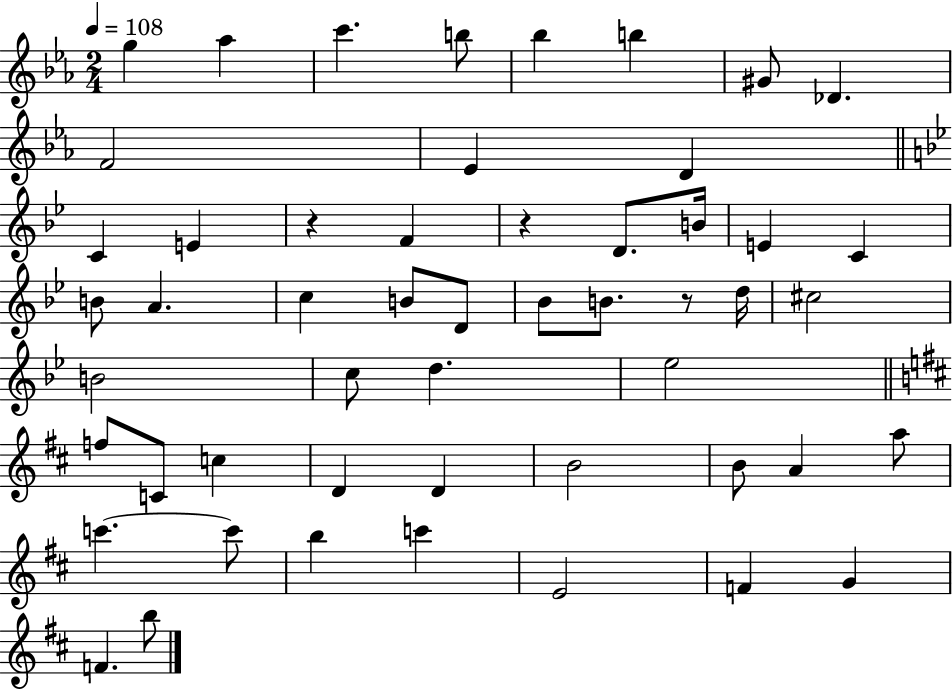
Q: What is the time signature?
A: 2/4